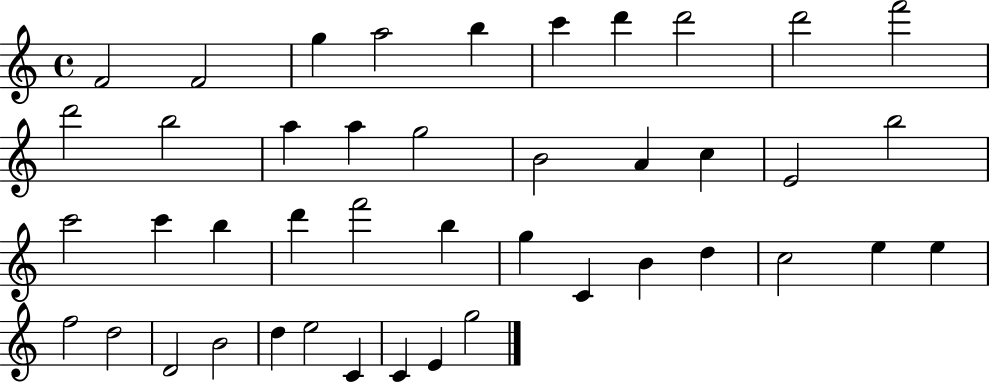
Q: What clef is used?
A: treble